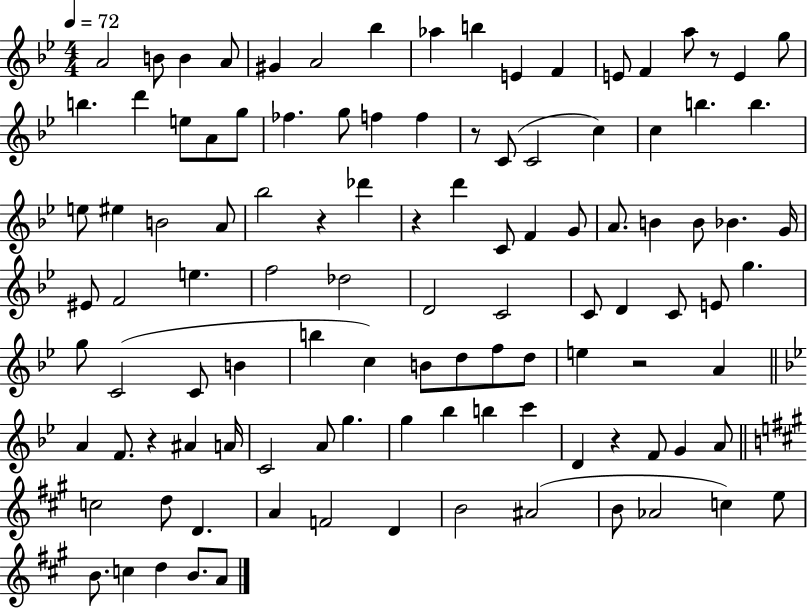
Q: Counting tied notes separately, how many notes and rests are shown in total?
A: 109